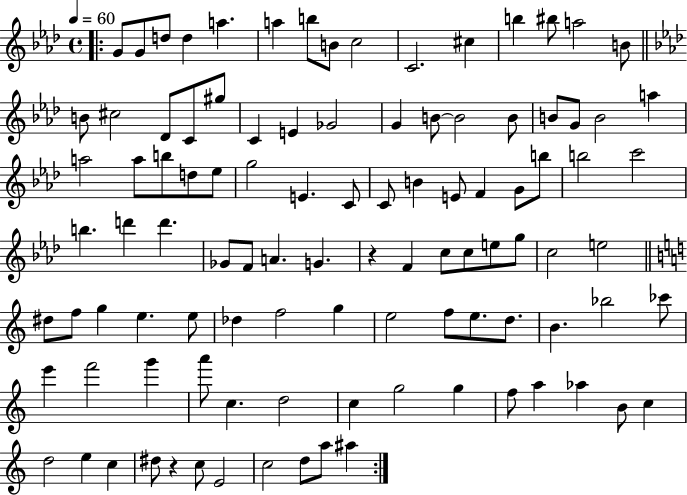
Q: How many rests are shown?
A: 2